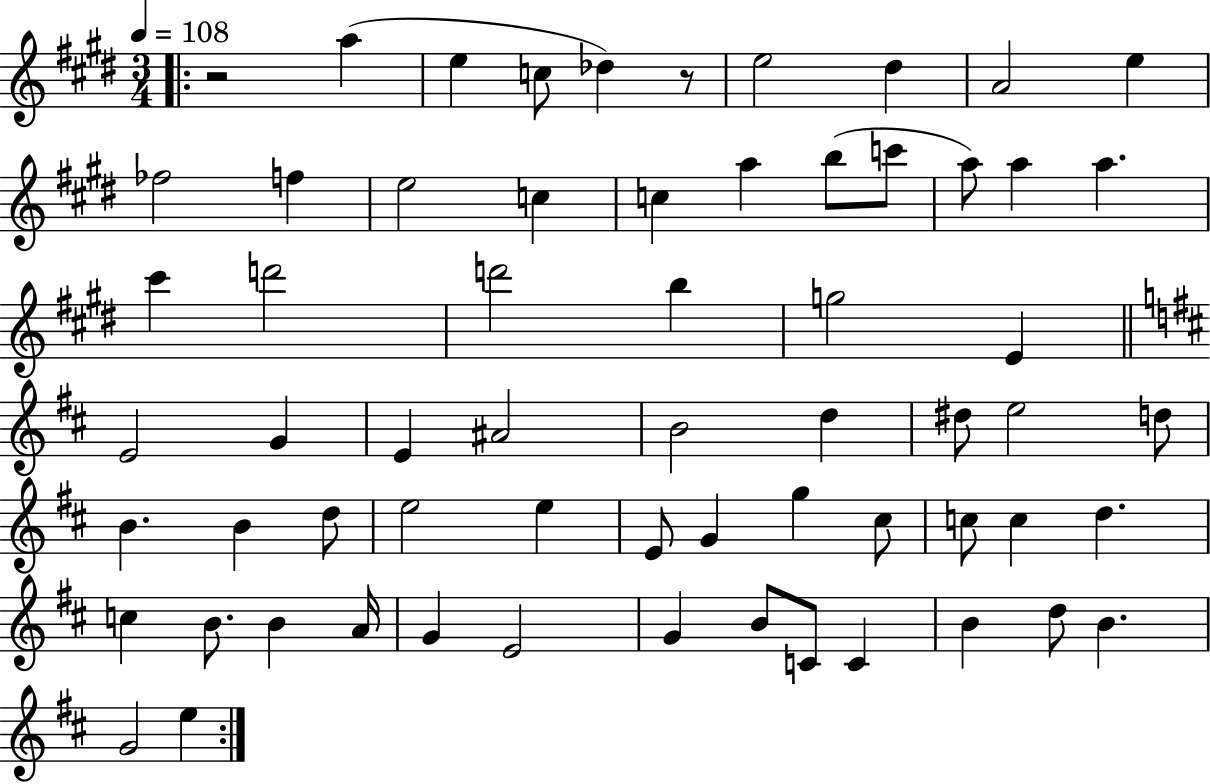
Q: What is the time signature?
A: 3/4